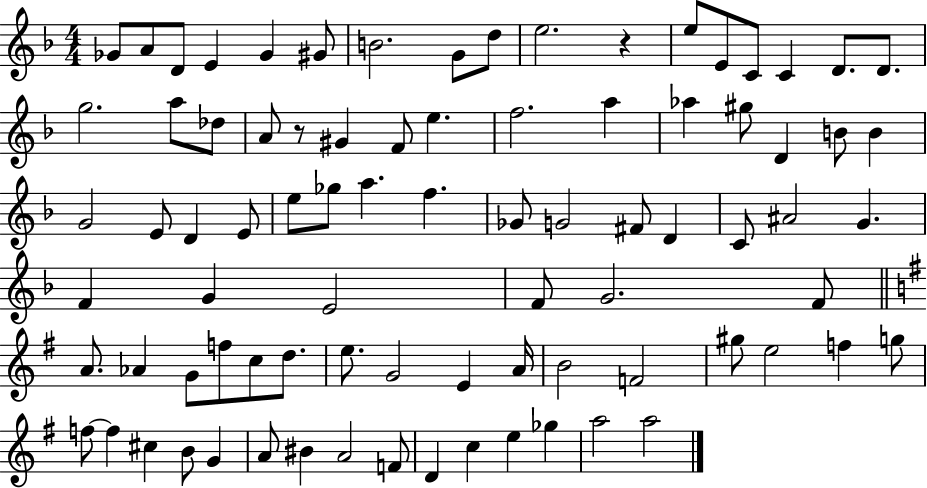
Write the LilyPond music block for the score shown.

{
  \clef treble
  \numericTimeSignature
  \time 4/4
  \key f \major
  ges'8 a'8 d'8 e'4 ges'4 gis'8 | b'2. g'8 d''8 | e''2. r4 | e''8 e'8 c'8 c'4 d'8. d'8. | \break g''2. a''8 des''8 | a'8 r8 gis'4 f'8 e''4. | f''2. a''4 | aes''4 gis''8 d'4 b'8 b'4 | \break g'2 e'8 d'4 e'8 | e''8 ges''8 a''4. f''4. | ges'8 g'2 fis'8 d'4 | c'8 ais'2 g'4. | \break f'4 g'4 e'2 | f'8 g'2. f'8 | \bar "||" \break \key g \major a'8. aes'4 g'8 f''8 c''8 d''8. | e''8. g'2 e'4 a'16 | b'2 f'2 | gis''8 e''2 f''4 g''8 | \break f''8~ f''4 cis''4 b'8 g'4 | a'8 bis'4 a'2 f'8 | d'4 c''4 e''4 ges''4 | a''2 a''2 | \break \bar "|."
}